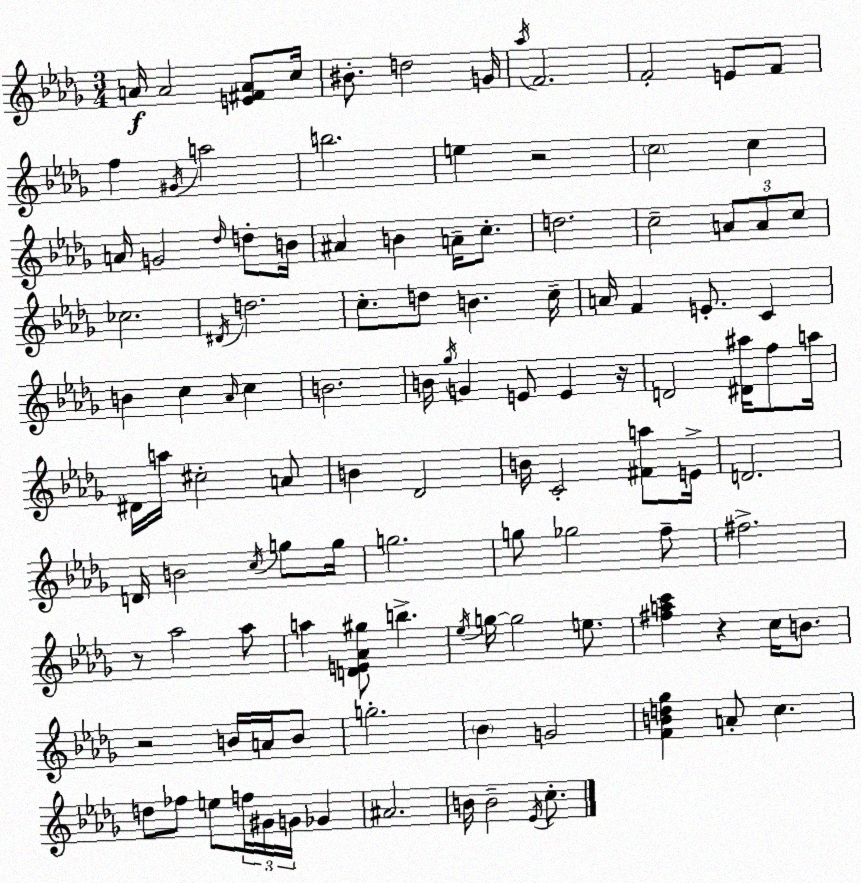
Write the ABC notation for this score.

X:1
T:
M:3/4
L:1/8
K:Bbm
!f!=A/2 =A4 [=E^F=A] c/2 | .^B3/2 =d4 =G/2 | {/a/2} F6 | .F4 =E F |
f2 {/^G/2} =a4 | =b6 | =e2 z4 | c4 c2 |
=A/2 =G4 {d/2} .=d =B/2 | ^A2 =B2 !tenuto!=A/2 .c3/2 | =d6 | !tenuto!c4 (3=A =A c |
_c6 | {/^D/2} =d6 | .c3/2 =d =B3 !tenuto!c/2 | =A/2 F2 .=E3/2 C2 |
=B2 c2 {A/2} c2 | =B6 | =B/2 {/g/2} =G2 =E =E2 z/2 | =D4 [^D^a]/2 f =a/2 |
^D/2 =a/2 .^c4 =A | =B2 D4 | =B/2 .C4 [^F=a] !accent!=E/2 | =D6 |
=D/2 =B4 {/c/2} =g =g/2 | =g6 | =g _g4 !tenuto!f | !accent!^f6 |
z a4 a | =a2 [=D=E_A^g] !accent!=b3 | {/e/2} =g/2- =g4 =e3/2 | [^f=ac']2 z2 c/2 =B3/2 |
z4 =B/2 =A/2 =B | .=g6 | B2 =G4 | [F=B=dg]2 .=A c3 |
=d _f =e (3=f/2 ^G/2 =G/2 _G2 | ^A6 | =B/2 !tenuto!=B4 {/E/2} .c3/2 |]